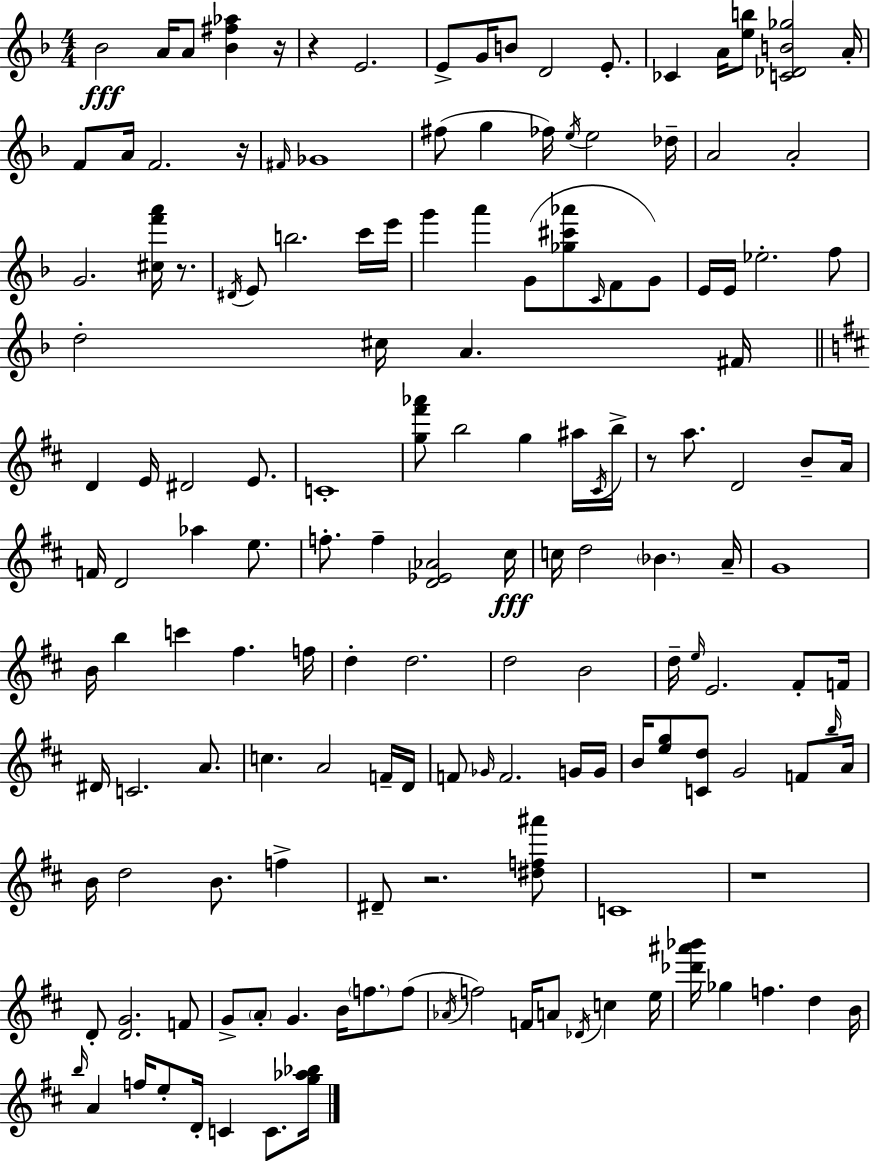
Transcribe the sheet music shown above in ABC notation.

X:1
T:
M:4/4
L:1/8
K:F
!fff!B4 A/2 A [B^f_a]2 z/2 | z2 E6 | !accent!E G/2 =B D4 .E3/2 | _C2 A/2 [e=b] [=C_D=B_g]4 .A/2 |
F A/2 F6 z/2 | {^F/2} _G8 | (^f g2 _f/2) {/e/2} e4 !tenuto!_d/2 | A4 .A4 |
G6 [^cf'a']/2 z3/2 | {/^D/2} E =b6 c'/2 e'/2 | g'2 a'2 (G [_g^c'_a'] {=C/2} F =G) | E/2 E/2 ._e6 f |
.d4 ^c/2 A3 ^F/2 ||
K:D
D2 E/2 ^D4 E3/2 | .=C8 | [gf'_a'] b4 g2 ^a/2 {/C/2} !accent!b/2 | z a3/2 D4 !tenuto!B A/2 |
=F/2 D4 _a2 e3/2 | .=f3/2 !tenuto!=f2 [D_E_A]4 !fff!c/2 | =c/2 d4 _B3 !tenuto!A/2 | G8 |
B/2 b2 =c'2 f3 =f/2 | .d2 d6 | d4 B4 | !tenuto!d/2 {e/2} E6 .F =F/2 |
^D/2 =C6 A3/2 | =c3 A4 !tenuto!=F/2 D/2 | =F {_G/2} =F6 =G/2 =G/2 | B/2 [eg] [=Cd] G4 =F {b/2} A/2 |
B/2 d4 B3/2 !accent!=f2 | !tenuto!^D z6 [^d=f^a'] | =C8 | z8 |
.D [DG]6 =F | !accent!G .A G3 B/2 =f3/2 (=f | {/_A/2} =f4) =F/2 =A {/_D/2} =c2 e/2 | [_d'^a'_b']/2 _g2 =f3 =d2 =B/2 |
{b/2} A2 =f/2 .e .D/2 =C2 =C3/2 [g_a_b]/2 |]